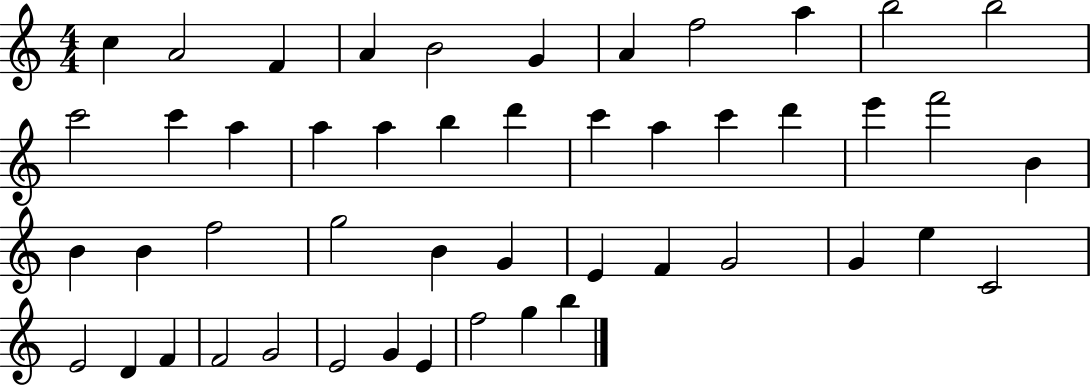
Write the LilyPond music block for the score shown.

{
  \clef treble
  \numericTimeSignature
  \time 4/4
  \key c \major
  c''4 a'2 f'4 | a'4 b'2 g'4 | a'4 f''2 a''4 | b''2 b''2 | \break c'''2 c'''4 a''4 | a''4 a''4 b''4 d'''4 | c'''4 a''4 c'''4 d'''4 | e'''4 f'''2 b'4 | \break b'4 b'4 f''2 | g''2 b'4 g'4 | e'4 f'4 g'2 | g'4 e''4 c'2 | \break e'2 d'4 f'4 | f'2 g'2 | e'2 g'4 e'4 | f''2 g''4 b''4 | \break \bar "|."
}